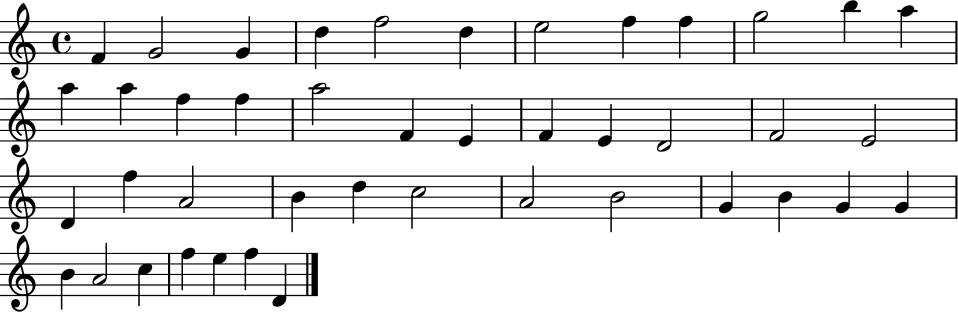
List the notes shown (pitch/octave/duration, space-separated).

F4/q G4/h G4/q D5/q F5/h D5/q E5/h F5/q F5/q G5/h B5/q A5/q A5/q A5/q F5/q F5/q A5/h F4/q E4/q F4/q E4/q D4/h F4/h E4/h D4/q F5/q A4/h B4/q D5/q C5/h A4/h B4/h G4/q B4/q G4/q G4/q B4/q A4/h C5/q F5/q E5/q F5/q D4/q